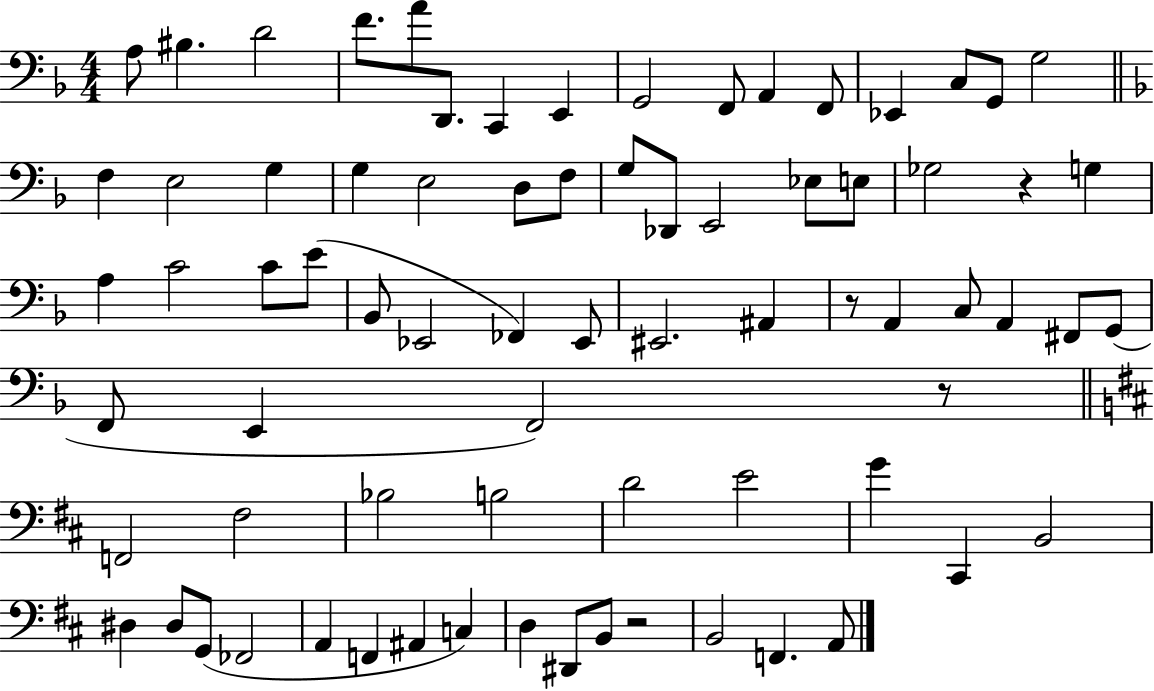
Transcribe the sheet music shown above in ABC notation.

X:1
T:
M:4/4
L:1/8
K:F clef=bass
A, ^B,3 D4 | F3/2 A D,,3/2 C,,2 E,,2 | G,,4 F,, A,,2 F,, | _E,,2 C, G,, G,4 ||
K:F clef=bass
F,2 E,4 G,2 | G,2 E,4 D, F, | G, _D,, E,,4 _E, =E, | _G,4 z2 =G,2 |
A,2 C4 C (E | B,, _E,,4 _F,,2) _E,, | ^E,,6 ^A,,2 | z A,,2 C, A,,2 ^F,, (G,, |
F,, E,,2 F,,4) z ||
K:Bm clef=bass
=F,,4 ^F,4 | _B,4 =B,4 | D4 E4 | G2 C,,2 B,,4 |
^D,2 ^D, (G,, _F,,4 | A,,2 =F,,2 ^A,,2 =C,2) | D,2 ^D,, B,, z4 | B,,4 =F,,3 A,, |]